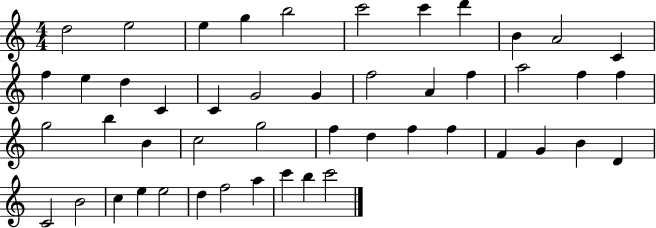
{
  \clef treble
  \numericTimeSignature
  \time 4/4
  \key c \major
  d''2 e''2 | e''4 g''4 b''2 | c'''2 c'''4 d'''4 | b'4 a'2 c'4 | \break f''4 e''4 d''4 c'4 | c'4 g'2 g'4 | f''2 a'4 f''4 | a''2 f''4 f''4 | \break g''2 b''4 b'4 | c''2 g''2 | f''4 d''4 f''4 f''4 | f'4 g'4 b'4 d'4 | \break c'2 b'2 | c''4 e''4 e''2 | d''4 f''2 a''4 | c'''4 b''4 c'''2 | \break \bar "|."
}